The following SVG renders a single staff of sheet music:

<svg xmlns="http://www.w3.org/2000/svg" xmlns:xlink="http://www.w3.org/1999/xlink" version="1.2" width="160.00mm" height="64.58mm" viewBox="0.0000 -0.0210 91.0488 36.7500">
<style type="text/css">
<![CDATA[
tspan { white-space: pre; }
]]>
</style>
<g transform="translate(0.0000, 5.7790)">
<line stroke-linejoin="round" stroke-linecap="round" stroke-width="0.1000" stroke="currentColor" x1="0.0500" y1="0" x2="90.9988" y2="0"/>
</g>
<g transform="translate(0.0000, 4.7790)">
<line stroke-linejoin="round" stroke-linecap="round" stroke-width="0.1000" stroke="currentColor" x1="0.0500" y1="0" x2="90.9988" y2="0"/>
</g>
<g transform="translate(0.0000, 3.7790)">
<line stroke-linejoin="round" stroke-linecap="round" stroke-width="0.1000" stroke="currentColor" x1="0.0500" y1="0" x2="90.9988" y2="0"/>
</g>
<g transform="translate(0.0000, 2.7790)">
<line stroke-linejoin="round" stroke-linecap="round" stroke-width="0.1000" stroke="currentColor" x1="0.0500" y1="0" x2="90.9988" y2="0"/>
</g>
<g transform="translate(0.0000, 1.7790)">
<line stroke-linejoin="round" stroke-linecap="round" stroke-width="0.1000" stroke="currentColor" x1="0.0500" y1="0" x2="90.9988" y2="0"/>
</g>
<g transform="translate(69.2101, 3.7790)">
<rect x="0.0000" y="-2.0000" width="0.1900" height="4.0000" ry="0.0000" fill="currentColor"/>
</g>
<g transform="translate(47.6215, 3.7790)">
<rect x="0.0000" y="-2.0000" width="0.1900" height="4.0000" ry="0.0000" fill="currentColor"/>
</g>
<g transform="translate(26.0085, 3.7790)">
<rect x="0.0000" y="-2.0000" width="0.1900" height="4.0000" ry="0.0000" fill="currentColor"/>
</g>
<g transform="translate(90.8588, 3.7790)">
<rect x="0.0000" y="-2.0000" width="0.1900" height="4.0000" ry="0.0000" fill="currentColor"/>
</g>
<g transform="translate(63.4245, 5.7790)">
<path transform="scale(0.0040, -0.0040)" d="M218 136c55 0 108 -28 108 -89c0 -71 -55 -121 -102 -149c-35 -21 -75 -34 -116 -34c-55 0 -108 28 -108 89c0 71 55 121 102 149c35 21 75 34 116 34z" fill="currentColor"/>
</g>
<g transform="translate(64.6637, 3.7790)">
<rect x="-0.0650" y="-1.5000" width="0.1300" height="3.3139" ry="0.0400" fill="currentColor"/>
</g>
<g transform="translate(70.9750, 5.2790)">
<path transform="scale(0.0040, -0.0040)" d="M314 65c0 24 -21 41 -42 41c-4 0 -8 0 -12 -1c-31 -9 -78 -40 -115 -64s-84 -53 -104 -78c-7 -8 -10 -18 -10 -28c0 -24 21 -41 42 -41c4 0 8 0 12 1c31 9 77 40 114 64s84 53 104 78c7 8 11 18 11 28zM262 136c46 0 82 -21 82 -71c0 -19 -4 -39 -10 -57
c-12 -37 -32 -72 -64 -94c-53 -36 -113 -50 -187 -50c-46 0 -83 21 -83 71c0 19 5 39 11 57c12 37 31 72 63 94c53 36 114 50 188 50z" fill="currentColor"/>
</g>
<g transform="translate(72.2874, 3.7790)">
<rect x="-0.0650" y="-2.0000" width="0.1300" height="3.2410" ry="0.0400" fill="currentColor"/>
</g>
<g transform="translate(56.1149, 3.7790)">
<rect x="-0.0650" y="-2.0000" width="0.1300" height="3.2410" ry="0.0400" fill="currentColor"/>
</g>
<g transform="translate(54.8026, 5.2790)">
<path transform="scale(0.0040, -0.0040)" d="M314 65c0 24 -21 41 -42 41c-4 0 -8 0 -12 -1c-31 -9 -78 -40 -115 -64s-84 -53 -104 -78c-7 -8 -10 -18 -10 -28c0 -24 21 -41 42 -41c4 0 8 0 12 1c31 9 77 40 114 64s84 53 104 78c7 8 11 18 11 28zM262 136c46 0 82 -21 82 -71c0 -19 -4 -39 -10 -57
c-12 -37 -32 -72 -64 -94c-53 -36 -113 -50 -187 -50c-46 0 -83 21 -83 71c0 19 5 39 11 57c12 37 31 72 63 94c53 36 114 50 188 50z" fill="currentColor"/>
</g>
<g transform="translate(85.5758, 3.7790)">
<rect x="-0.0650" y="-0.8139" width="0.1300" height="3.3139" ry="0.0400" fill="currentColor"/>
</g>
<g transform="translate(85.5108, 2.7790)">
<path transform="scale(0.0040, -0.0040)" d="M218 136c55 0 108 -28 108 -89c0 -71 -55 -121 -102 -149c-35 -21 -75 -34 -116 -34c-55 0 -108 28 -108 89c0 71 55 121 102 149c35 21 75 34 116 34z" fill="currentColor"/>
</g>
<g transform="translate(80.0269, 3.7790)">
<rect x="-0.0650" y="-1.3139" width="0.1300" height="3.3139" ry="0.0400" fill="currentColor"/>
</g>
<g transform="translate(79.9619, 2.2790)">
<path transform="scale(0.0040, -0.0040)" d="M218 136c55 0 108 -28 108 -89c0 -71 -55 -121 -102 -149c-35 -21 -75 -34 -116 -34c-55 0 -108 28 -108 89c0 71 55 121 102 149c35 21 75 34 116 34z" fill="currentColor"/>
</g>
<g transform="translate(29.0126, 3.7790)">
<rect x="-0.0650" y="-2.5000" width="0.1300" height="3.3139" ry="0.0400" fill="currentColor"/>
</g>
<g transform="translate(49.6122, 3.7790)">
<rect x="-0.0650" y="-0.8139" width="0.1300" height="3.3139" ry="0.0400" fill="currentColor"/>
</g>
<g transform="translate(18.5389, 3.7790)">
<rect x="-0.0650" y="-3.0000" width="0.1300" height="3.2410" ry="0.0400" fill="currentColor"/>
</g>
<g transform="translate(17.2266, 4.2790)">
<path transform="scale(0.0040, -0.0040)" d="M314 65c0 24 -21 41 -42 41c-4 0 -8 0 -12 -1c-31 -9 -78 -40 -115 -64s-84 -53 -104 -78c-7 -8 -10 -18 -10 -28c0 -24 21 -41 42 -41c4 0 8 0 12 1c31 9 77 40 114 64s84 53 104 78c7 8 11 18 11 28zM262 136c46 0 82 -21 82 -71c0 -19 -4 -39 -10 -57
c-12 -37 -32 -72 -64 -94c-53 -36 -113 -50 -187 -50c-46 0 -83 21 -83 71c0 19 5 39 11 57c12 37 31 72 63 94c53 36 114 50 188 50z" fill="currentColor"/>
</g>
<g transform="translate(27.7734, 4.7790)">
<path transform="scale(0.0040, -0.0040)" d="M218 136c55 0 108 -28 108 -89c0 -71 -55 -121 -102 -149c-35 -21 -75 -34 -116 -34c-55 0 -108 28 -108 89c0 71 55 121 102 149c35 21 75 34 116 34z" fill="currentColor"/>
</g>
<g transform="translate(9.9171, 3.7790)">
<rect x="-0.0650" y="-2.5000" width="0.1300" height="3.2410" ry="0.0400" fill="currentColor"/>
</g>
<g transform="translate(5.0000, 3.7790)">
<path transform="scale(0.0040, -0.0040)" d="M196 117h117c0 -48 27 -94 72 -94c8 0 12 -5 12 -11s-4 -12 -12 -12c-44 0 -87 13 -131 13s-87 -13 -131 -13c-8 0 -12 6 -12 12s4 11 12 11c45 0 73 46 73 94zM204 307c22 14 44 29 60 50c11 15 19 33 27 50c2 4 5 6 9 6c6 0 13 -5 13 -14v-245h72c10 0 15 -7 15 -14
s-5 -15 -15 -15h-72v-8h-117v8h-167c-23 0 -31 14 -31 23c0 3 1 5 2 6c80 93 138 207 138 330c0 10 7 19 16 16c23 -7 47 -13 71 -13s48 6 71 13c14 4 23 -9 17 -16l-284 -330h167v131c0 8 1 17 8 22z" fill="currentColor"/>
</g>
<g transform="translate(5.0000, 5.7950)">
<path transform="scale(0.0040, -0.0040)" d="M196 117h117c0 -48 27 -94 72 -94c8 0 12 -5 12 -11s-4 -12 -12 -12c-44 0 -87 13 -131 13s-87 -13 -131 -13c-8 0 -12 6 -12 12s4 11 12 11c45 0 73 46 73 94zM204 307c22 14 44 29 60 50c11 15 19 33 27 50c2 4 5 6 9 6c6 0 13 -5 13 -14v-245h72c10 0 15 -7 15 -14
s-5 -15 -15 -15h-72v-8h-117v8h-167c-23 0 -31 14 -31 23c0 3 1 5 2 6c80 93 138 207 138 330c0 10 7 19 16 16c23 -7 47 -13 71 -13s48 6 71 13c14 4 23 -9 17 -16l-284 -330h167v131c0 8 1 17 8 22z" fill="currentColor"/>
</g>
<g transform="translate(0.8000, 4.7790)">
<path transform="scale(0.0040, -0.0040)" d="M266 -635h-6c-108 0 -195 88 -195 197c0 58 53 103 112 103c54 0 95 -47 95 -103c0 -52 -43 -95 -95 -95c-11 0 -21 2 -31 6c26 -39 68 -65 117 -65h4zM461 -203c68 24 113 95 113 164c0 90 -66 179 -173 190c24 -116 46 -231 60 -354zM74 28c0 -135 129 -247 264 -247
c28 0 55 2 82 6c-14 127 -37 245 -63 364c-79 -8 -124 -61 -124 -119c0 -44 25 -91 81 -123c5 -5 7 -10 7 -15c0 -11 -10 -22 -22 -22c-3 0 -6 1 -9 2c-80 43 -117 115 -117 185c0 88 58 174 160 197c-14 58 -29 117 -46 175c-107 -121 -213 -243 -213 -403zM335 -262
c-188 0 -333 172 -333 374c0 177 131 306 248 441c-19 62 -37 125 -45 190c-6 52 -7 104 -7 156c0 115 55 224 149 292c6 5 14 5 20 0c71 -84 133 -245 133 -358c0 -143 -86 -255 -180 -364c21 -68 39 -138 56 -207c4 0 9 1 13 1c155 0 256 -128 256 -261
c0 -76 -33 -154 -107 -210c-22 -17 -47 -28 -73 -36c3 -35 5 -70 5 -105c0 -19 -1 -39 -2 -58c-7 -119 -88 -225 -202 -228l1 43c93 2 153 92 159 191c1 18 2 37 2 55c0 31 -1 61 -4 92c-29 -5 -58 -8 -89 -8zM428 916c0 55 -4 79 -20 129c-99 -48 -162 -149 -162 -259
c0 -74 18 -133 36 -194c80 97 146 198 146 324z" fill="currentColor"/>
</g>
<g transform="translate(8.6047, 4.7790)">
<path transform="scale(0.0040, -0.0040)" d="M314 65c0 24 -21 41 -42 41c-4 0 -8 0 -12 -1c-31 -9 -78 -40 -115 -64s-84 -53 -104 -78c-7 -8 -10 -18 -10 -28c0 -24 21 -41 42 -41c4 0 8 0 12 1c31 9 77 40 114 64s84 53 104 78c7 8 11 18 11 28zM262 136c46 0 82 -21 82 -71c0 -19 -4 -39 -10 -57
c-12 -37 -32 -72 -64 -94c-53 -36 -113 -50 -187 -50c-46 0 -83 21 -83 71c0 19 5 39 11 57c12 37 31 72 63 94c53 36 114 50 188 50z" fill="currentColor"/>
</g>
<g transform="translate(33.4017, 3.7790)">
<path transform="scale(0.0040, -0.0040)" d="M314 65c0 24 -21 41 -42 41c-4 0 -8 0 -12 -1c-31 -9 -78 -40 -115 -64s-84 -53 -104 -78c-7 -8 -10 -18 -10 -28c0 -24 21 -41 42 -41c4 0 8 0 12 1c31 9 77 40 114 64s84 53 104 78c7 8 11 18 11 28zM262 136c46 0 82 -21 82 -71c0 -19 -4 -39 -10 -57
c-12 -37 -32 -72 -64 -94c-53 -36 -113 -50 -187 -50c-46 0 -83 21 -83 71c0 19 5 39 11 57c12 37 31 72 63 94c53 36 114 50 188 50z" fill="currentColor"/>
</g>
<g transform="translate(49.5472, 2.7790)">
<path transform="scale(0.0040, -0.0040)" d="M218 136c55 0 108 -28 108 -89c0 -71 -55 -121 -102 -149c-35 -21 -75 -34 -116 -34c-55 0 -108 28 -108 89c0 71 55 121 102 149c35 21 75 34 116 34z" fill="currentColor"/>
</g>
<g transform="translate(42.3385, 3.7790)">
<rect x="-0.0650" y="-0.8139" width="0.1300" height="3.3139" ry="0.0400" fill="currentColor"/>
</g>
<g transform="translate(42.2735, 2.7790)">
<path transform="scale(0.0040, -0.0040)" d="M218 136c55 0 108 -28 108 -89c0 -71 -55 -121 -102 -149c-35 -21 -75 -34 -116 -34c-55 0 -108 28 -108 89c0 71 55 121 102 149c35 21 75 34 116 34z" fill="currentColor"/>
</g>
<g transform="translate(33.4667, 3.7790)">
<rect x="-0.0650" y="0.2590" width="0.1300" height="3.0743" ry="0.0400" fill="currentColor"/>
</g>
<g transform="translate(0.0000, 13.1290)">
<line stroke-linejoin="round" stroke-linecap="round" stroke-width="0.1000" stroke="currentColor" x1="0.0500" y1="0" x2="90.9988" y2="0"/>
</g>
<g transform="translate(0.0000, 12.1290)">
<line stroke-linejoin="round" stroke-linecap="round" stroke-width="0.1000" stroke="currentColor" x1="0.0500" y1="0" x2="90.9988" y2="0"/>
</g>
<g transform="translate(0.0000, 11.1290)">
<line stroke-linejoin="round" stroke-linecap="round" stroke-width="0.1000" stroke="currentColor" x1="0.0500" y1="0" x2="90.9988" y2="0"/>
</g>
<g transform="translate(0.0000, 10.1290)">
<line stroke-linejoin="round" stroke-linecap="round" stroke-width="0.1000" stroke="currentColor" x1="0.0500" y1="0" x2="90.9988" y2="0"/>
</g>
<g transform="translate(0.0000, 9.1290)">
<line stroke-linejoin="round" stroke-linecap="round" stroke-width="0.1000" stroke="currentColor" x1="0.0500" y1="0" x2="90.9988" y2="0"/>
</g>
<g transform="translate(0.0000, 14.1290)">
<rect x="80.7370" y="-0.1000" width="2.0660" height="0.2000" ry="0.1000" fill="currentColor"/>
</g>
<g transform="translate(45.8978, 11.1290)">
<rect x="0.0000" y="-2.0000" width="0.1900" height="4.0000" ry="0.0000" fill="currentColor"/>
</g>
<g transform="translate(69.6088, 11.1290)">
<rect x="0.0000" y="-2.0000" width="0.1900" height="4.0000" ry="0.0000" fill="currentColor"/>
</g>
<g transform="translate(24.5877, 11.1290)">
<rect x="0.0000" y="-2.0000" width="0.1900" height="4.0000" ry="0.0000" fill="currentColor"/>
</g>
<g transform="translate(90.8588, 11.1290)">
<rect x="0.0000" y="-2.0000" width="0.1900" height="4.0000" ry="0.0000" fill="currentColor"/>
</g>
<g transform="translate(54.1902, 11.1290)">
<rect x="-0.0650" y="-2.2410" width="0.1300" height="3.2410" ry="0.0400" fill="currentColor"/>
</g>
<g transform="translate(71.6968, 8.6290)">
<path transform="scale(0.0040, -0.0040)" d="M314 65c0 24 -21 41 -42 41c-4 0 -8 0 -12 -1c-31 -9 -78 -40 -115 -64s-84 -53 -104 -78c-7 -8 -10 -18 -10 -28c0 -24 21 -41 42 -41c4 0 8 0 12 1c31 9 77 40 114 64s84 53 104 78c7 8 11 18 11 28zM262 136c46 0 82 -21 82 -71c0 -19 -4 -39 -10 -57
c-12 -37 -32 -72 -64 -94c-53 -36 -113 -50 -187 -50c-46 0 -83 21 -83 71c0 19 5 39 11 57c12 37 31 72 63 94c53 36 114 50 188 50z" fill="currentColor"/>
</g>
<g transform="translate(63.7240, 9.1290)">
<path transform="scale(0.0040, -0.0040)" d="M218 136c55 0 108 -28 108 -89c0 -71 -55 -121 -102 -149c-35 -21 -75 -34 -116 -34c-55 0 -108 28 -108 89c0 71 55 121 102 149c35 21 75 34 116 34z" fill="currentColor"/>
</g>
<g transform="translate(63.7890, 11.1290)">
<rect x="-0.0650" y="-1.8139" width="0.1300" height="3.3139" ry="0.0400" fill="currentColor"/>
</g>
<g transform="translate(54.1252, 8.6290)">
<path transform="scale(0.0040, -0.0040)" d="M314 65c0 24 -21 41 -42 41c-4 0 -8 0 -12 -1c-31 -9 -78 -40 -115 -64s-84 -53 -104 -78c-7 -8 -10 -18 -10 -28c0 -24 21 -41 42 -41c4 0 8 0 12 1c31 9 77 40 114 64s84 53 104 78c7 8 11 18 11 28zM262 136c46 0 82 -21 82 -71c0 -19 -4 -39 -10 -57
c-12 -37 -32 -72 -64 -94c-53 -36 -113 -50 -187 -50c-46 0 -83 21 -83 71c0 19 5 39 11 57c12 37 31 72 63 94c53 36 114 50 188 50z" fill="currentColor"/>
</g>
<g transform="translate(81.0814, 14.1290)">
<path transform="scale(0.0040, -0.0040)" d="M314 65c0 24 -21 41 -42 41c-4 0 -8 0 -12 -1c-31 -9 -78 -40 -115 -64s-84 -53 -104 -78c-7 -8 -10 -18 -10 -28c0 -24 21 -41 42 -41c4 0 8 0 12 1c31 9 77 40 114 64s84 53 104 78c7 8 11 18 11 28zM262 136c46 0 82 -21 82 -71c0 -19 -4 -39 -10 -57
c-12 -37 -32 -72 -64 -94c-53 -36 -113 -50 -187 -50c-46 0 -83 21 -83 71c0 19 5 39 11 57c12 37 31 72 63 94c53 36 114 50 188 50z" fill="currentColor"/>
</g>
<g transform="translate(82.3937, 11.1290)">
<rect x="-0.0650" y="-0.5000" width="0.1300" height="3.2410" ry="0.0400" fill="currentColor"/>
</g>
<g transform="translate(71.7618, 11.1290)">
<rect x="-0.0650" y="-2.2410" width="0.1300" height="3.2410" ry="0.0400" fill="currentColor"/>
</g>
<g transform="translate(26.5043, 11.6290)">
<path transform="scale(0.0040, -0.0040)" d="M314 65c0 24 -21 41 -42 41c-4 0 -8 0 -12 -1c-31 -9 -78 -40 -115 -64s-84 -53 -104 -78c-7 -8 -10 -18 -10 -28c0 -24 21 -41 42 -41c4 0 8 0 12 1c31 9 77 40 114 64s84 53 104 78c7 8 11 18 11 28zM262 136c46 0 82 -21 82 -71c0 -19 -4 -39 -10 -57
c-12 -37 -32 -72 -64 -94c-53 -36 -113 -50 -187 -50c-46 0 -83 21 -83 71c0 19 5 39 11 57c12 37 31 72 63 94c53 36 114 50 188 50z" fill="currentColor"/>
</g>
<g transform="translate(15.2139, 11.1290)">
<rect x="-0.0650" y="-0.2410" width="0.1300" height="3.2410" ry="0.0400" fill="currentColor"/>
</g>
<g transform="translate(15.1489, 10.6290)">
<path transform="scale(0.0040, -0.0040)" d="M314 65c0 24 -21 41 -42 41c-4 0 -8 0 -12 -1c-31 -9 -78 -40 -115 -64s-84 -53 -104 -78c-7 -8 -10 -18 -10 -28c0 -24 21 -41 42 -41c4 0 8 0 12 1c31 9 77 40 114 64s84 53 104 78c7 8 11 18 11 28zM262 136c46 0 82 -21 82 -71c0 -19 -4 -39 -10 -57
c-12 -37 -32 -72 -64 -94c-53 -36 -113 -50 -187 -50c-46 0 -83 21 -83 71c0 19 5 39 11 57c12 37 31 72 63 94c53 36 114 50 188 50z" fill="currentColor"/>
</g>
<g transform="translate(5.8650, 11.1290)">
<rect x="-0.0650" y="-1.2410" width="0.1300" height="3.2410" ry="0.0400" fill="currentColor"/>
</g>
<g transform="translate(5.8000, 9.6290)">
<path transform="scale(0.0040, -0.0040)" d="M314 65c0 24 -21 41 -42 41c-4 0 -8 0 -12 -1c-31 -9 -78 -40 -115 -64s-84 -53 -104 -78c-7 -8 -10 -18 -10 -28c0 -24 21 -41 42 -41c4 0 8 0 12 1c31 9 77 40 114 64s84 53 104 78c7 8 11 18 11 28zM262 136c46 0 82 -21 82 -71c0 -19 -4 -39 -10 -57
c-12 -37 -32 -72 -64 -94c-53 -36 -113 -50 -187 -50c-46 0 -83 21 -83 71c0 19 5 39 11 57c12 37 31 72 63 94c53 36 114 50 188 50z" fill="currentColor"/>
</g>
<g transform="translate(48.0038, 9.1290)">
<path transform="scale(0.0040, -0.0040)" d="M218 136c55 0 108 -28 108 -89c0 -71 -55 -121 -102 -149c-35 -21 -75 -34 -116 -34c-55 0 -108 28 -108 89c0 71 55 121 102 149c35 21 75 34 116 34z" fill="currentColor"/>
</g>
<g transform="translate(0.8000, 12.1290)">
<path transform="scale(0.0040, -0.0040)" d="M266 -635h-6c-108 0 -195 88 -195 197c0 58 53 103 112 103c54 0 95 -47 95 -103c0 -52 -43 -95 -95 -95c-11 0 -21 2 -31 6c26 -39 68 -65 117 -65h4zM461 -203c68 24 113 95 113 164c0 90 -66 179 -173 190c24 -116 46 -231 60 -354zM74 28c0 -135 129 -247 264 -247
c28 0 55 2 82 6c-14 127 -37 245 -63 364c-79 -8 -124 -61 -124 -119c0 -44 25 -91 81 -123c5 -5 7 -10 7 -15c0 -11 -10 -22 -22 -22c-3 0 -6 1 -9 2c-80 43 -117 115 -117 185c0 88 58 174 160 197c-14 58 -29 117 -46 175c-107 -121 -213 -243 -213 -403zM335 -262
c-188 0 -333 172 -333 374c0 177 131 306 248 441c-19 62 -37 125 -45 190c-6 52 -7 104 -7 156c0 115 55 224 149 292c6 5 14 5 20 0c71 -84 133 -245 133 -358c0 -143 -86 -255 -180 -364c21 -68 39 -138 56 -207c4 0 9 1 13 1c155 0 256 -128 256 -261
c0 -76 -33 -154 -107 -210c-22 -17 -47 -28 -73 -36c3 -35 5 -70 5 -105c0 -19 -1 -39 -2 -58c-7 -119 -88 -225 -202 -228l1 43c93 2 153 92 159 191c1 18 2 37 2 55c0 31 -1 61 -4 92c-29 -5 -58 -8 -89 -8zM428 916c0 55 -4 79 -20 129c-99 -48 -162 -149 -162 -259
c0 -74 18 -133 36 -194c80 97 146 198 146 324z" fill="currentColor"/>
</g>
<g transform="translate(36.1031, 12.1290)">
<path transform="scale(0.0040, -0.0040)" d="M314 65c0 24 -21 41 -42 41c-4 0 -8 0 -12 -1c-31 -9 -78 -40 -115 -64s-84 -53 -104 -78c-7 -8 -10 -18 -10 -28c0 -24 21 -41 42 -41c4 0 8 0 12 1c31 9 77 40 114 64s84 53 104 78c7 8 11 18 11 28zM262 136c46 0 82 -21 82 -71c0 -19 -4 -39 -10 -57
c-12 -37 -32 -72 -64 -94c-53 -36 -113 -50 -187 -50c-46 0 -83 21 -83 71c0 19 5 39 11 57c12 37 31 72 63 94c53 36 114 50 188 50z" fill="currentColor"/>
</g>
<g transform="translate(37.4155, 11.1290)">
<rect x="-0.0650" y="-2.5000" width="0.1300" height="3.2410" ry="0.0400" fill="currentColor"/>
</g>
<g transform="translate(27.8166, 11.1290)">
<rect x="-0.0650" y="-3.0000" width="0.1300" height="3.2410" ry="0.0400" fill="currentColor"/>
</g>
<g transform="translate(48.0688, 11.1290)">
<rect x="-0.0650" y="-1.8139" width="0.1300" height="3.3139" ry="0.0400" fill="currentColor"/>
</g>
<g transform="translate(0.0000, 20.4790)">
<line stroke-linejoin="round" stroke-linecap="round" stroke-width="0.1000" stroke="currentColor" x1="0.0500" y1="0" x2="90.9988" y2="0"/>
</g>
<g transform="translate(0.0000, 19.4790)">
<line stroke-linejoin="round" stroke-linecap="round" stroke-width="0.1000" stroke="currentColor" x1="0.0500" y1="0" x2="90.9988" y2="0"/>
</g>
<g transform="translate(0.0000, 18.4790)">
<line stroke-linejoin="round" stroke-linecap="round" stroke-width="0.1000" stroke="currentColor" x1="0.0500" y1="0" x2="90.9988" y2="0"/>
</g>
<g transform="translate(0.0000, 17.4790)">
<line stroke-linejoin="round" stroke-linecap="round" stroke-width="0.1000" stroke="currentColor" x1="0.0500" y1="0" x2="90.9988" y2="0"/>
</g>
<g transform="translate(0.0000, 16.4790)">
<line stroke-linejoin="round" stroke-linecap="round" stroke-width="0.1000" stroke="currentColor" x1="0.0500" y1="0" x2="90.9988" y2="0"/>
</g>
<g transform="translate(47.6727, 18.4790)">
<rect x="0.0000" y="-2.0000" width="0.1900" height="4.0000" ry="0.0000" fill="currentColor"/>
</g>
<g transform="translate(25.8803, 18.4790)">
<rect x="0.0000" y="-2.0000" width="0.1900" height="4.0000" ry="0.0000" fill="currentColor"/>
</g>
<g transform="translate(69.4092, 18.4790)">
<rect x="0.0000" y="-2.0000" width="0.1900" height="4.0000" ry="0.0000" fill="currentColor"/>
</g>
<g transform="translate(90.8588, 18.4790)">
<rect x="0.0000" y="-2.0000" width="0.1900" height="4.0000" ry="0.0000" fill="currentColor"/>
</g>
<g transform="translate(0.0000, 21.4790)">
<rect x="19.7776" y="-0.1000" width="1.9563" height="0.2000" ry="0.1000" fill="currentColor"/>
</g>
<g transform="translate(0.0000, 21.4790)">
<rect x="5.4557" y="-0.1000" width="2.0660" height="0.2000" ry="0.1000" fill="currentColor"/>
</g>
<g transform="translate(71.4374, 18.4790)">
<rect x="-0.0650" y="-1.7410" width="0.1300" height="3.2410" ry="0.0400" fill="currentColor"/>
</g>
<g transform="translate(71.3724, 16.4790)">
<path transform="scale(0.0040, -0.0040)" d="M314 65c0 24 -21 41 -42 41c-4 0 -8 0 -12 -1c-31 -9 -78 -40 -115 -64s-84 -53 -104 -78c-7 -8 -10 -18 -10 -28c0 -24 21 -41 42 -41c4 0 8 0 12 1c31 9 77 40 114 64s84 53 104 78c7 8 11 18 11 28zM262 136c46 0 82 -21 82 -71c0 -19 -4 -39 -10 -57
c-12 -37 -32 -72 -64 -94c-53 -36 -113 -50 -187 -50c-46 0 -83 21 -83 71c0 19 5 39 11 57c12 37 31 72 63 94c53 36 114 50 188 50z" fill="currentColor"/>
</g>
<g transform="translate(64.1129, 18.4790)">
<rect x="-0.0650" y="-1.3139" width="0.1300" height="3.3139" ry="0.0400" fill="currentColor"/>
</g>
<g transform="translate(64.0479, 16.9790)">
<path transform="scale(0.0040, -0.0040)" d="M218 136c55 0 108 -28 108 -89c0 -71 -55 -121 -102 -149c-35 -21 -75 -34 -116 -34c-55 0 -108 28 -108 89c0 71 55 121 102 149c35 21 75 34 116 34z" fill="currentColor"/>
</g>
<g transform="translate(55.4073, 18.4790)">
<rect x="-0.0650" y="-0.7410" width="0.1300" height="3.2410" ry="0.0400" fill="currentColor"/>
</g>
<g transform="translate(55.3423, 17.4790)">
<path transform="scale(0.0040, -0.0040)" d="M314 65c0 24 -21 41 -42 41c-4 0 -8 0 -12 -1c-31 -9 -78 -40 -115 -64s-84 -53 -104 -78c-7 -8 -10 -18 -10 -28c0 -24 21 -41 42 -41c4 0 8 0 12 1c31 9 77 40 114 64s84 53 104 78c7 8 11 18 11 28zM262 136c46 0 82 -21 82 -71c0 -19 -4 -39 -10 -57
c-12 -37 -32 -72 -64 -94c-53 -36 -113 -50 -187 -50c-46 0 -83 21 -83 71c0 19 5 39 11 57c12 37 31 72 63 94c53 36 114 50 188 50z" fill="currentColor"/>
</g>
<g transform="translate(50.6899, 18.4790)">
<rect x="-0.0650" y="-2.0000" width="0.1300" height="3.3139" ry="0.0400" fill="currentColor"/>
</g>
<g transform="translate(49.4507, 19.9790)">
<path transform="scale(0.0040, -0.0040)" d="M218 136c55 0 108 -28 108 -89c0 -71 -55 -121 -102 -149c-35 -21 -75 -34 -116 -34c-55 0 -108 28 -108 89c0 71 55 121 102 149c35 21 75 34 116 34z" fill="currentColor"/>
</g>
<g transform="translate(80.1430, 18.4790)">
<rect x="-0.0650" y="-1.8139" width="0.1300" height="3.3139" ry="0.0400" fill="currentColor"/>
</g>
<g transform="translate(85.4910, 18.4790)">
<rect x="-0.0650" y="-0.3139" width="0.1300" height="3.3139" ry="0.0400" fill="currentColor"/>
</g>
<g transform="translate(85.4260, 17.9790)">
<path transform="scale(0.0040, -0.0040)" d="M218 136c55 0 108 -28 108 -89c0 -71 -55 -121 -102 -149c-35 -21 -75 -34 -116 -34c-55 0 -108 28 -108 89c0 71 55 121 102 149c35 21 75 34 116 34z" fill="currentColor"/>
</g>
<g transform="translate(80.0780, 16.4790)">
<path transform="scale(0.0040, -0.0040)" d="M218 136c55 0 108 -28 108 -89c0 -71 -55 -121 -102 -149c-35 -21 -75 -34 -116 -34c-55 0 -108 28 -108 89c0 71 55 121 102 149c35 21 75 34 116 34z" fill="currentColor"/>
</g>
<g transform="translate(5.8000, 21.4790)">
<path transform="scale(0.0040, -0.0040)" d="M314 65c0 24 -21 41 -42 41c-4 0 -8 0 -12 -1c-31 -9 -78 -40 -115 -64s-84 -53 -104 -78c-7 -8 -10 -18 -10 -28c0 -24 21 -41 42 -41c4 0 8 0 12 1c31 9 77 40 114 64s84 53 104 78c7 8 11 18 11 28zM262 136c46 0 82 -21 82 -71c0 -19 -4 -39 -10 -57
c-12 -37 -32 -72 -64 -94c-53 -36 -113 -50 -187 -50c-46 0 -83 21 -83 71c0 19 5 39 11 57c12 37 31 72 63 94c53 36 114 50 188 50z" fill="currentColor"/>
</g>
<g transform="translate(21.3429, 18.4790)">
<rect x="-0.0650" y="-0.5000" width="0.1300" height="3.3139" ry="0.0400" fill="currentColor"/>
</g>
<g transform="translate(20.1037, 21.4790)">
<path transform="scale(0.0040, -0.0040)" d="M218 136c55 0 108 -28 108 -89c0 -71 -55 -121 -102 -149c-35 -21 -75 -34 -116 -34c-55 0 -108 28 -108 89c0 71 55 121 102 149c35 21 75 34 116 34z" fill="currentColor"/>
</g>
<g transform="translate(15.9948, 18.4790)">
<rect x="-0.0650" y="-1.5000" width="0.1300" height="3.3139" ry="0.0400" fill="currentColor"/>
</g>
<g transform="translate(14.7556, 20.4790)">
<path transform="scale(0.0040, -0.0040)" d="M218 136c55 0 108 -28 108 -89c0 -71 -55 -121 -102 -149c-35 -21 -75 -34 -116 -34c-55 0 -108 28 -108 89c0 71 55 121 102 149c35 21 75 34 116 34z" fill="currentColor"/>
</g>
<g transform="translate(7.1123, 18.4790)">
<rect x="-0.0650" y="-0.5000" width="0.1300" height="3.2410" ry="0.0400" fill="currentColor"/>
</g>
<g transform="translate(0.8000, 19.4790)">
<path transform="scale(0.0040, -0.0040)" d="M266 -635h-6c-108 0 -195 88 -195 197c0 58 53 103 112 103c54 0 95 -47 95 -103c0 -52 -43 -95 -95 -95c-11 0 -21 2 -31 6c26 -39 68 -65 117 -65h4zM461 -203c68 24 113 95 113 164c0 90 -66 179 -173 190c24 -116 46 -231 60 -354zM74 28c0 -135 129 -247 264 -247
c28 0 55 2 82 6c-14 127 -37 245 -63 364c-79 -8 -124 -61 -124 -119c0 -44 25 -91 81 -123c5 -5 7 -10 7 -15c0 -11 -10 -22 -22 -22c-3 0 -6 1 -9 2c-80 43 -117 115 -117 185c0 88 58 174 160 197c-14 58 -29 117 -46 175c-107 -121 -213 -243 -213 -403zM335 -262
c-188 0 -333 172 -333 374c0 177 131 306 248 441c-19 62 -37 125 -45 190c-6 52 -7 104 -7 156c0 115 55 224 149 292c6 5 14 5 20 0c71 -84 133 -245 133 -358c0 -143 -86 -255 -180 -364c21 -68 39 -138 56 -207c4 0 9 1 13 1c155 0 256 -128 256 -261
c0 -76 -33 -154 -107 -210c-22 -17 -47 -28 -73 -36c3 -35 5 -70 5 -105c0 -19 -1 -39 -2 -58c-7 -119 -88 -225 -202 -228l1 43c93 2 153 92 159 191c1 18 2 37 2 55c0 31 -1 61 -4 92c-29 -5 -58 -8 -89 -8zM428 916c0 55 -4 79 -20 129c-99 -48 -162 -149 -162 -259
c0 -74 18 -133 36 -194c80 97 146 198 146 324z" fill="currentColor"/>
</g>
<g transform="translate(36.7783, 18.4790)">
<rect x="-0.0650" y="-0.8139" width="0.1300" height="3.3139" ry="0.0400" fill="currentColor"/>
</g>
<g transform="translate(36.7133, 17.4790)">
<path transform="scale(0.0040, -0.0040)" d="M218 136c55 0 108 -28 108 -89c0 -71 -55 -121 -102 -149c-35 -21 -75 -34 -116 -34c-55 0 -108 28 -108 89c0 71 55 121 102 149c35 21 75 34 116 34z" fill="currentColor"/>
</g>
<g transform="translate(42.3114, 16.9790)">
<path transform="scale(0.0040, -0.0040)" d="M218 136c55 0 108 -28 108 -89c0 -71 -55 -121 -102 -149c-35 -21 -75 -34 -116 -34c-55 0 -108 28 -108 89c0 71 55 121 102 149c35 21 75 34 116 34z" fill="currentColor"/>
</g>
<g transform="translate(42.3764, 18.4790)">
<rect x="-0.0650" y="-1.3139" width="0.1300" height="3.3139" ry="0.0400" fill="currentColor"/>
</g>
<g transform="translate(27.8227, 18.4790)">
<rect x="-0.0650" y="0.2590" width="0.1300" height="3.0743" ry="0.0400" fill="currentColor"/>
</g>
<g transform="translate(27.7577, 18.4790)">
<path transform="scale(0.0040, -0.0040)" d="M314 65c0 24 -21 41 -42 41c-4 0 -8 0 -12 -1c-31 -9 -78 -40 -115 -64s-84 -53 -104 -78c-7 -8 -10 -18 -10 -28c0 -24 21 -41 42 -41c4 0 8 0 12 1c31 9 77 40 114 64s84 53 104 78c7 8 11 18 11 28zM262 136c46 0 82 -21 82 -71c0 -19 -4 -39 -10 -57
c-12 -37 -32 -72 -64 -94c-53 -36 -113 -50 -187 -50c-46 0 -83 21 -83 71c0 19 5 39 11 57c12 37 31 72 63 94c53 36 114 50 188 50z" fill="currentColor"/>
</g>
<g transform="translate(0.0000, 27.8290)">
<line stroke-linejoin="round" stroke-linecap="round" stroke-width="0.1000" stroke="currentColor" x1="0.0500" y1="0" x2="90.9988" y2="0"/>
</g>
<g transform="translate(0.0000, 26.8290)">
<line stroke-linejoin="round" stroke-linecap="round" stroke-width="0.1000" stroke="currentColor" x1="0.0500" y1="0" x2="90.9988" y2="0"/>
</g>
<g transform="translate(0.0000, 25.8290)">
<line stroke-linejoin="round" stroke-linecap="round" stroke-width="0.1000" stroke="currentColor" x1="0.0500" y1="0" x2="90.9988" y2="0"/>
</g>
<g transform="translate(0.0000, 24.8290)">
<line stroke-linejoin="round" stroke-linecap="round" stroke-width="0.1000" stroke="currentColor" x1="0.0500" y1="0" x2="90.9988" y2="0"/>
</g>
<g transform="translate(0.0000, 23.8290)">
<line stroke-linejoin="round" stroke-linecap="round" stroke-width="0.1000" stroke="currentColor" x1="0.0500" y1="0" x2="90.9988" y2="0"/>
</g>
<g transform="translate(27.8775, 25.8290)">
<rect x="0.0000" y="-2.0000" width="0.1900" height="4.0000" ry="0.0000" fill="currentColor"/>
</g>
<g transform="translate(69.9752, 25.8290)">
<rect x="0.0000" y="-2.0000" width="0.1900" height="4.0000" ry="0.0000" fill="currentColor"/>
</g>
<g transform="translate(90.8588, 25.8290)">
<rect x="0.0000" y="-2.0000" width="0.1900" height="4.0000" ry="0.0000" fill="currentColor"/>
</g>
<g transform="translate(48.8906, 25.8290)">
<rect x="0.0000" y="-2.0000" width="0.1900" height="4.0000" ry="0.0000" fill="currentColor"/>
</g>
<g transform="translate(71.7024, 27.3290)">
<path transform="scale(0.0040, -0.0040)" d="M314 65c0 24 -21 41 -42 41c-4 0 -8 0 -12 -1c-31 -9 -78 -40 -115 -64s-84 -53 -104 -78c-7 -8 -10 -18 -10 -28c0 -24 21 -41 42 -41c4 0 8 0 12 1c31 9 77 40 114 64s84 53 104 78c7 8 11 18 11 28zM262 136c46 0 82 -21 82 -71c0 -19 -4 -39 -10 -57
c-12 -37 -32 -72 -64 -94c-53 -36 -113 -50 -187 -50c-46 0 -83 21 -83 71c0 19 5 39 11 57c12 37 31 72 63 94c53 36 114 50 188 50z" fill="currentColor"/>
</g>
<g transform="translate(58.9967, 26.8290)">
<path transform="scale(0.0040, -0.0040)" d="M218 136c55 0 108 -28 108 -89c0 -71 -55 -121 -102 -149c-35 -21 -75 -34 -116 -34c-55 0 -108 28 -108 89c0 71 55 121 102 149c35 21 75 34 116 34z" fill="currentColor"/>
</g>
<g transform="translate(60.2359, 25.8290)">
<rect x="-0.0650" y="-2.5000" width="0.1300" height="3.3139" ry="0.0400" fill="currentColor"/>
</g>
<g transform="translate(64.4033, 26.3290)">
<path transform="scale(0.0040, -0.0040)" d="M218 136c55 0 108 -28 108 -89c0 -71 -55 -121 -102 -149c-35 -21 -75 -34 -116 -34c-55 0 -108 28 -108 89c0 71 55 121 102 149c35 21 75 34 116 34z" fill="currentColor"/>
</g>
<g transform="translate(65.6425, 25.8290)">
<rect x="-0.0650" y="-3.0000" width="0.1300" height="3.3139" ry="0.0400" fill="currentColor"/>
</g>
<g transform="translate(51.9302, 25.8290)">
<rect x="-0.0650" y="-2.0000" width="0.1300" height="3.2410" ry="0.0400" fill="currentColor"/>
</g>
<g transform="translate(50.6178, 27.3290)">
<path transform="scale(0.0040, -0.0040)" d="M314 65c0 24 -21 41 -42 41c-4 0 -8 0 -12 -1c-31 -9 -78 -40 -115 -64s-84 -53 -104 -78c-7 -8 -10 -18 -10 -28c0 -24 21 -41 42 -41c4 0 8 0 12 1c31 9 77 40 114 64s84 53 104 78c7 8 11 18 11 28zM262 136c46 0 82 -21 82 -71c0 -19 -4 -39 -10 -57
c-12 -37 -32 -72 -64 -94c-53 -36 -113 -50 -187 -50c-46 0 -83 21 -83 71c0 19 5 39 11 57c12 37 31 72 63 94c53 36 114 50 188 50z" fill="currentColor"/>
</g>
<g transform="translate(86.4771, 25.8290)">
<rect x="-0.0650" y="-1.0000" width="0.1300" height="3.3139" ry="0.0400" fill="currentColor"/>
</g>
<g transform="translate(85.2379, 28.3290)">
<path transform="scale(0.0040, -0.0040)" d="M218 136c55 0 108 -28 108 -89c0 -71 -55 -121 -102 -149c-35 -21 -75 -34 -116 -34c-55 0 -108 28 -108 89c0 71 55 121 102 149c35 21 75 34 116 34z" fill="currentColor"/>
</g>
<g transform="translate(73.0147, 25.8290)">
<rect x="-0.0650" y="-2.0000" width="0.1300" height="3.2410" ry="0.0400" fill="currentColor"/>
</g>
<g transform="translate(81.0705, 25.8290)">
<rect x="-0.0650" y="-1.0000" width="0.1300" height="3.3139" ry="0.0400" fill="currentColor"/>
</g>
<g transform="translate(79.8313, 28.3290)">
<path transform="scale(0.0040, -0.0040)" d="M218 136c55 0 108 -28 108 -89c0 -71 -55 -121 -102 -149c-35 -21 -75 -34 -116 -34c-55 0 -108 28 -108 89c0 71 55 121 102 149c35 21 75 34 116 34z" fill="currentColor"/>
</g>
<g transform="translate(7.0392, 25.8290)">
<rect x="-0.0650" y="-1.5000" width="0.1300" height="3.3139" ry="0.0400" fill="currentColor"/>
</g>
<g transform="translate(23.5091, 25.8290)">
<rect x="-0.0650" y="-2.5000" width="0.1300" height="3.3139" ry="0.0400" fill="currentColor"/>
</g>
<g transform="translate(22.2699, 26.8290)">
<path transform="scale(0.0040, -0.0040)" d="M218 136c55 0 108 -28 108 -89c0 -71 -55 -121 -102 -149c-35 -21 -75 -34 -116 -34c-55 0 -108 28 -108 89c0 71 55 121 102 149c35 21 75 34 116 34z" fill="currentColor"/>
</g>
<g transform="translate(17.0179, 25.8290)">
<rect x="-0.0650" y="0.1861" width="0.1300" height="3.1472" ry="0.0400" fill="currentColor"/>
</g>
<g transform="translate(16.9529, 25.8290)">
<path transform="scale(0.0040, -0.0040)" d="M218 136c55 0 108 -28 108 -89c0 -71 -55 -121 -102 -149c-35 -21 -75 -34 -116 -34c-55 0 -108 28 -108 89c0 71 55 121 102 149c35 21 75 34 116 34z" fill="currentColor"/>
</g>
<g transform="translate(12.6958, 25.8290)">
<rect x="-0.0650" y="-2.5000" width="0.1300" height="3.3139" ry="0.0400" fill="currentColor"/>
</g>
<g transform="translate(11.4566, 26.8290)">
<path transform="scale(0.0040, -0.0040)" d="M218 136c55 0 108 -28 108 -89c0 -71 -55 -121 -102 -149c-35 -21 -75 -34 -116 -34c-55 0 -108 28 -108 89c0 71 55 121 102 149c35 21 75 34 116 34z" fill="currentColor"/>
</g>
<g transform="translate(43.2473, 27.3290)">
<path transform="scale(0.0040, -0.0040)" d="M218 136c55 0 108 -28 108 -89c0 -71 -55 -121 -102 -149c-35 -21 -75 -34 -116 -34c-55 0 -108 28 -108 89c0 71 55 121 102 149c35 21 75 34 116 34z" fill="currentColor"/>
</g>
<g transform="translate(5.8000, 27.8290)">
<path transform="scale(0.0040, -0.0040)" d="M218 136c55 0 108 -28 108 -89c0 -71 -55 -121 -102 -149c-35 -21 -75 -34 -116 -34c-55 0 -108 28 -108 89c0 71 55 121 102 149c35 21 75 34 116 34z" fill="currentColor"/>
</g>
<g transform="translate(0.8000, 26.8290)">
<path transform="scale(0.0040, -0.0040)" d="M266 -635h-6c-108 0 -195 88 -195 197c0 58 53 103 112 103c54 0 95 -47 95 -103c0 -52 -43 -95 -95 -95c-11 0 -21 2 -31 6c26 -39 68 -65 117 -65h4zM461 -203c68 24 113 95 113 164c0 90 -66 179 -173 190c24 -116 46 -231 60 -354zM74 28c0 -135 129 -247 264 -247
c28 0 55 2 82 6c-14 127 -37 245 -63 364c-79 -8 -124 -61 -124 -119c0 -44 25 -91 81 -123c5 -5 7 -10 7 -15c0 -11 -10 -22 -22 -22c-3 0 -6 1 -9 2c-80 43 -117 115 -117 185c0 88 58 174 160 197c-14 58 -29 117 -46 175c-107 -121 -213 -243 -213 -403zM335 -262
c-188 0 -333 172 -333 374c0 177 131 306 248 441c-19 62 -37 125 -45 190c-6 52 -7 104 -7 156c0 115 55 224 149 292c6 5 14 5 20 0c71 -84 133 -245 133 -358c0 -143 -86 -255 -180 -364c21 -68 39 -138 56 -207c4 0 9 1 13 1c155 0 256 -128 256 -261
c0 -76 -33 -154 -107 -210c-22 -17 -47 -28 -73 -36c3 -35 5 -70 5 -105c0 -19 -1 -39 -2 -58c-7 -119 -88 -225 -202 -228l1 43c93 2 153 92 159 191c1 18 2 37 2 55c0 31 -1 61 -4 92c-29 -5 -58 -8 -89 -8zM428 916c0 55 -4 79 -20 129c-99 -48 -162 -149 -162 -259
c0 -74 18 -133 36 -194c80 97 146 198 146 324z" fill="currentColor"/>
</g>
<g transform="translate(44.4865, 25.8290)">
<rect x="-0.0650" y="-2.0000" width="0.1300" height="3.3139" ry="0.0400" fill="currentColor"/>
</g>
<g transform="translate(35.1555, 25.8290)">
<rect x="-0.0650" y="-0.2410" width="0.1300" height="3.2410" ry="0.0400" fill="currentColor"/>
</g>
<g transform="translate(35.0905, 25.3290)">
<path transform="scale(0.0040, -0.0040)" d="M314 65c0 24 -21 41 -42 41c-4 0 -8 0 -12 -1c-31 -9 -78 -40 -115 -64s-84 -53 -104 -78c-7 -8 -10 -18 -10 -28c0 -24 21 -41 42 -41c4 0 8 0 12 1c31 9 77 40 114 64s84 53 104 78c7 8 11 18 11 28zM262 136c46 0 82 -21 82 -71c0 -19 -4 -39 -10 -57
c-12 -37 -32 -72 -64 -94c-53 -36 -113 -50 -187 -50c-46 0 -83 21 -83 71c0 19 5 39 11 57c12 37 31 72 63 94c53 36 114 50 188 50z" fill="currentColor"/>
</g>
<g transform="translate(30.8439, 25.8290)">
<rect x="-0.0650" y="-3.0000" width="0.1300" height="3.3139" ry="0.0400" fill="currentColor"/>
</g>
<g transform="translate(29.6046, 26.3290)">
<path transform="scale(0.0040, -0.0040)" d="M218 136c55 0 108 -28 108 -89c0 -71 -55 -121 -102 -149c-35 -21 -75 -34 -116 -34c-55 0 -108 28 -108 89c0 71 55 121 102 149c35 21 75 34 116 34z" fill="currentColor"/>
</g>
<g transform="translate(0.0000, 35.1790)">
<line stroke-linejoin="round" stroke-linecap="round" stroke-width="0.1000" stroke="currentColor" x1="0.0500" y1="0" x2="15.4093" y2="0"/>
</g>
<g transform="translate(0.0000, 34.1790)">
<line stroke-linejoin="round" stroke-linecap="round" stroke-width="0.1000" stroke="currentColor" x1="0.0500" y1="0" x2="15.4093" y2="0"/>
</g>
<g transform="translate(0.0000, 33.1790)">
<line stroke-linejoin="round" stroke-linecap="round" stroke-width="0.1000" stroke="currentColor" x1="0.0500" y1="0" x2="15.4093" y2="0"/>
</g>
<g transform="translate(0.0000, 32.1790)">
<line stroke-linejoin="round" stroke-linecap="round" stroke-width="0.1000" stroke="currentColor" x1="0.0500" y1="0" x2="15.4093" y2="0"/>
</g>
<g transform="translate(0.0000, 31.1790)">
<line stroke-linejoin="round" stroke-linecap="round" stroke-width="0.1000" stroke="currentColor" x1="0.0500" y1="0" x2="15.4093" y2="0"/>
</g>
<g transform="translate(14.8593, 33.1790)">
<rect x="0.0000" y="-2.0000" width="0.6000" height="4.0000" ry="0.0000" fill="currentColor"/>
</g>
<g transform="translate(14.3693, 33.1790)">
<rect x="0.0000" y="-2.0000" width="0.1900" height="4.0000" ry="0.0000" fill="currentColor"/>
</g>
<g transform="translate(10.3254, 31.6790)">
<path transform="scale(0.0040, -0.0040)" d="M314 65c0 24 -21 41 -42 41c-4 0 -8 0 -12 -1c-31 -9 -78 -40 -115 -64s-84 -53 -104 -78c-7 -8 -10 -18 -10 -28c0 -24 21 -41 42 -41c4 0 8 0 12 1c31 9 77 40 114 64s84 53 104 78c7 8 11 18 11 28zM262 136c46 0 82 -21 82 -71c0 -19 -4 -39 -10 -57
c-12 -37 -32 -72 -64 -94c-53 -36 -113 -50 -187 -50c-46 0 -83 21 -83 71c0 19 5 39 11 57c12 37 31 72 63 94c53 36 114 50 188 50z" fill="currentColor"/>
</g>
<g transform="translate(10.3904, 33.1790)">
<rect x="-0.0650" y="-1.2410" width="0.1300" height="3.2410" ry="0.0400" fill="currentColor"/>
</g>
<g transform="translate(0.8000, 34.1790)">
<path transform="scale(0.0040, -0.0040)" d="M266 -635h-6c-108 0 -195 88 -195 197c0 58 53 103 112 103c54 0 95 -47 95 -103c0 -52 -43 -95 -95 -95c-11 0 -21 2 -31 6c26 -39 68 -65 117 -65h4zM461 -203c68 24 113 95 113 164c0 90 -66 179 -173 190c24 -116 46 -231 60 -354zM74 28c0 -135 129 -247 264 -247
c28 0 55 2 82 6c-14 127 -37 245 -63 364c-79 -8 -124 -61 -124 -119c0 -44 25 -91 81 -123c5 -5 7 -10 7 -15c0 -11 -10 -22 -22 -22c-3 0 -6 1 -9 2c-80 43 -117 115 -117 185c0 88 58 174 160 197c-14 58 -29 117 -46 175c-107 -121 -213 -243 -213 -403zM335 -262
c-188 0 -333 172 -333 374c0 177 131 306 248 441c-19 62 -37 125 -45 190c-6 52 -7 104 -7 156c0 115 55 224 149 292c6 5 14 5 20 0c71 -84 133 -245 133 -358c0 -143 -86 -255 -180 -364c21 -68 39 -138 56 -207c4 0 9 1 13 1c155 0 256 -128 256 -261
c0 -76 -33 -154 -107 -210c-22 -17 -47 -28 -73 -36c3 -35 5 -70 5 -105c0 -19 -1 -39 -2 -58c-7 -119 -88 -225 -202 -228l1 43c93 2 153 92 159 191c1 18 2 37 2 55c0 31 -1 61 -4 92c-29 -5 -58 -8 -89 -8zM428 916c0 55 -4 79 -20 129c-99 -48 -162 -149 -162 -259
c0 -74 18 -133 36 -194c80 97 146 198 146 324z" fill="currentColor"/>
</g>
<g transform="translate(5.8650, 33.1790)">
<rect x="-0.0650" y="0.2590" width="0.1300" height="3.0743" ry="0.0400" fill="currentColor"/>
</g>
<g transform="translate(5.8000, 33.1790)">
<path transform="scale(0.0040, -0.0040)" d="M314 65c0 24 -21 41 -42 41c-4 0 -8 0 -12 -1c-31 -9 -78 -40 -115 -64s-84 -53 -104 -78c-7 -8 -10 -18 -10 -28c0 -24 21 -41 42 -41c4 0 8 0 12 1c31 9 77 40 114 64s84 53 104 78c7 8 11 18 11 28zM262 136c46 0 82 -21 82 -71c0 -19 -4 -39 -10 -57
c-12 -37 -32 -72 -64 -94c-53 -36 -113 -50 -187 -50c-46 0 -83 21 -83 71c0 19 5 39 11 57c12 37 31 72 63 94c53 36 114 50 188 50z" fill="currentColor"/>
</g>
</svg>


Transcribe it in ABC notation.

X:1
T:
M:4/4
L:1/8
K:C
G4 A4 | G2 B4 d2 | d2 F4 E2 | F4 e2 d2 |
e4 c4 | A4 G4 | f2 g4 f2 | g4 C4 |
C4 E2 C2 | B4 d2 e2 | F2 d4 e2 | f4 f2 c2 |
E2 G2 B2 G2 | A2 c4 F2 | F4 G2 A2 | F4 D2 D2 |
B4 e4 |]